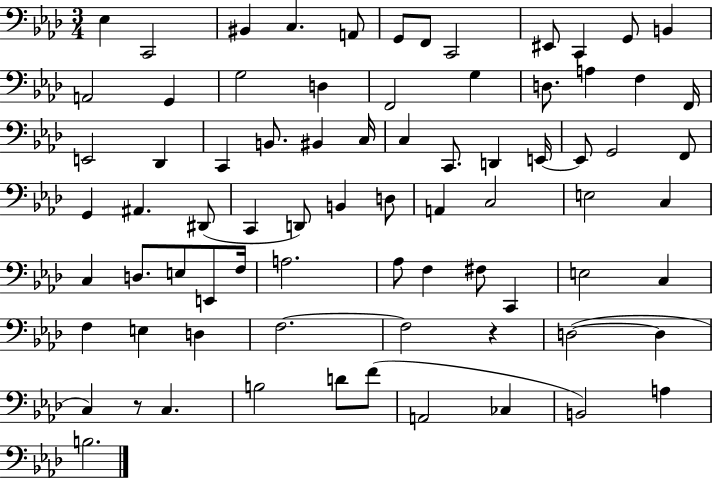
Eb3/q C2/h B#2/q C3/q. A2/e G2/e F2/e C2/h E#2/e C2/q G2/e B2/q A2/h G2/q G3/h D3/q F2/h G3/q D3/e. A3/q F3/q F2/s E2/h Db2/q C2/q B2/e. B#2/q C3/s C3/q C2/e. D2/q E2/s E2/e G2/h F2/e G2/q A#2/q. D#2/e C2/q D2/e B2/q D3/e A2/q C3/h E3/h C3/q C3/q D3/e. E3/e E2/e F3/s A3/h. Ab3/e F3/q F#3/e C2/q E3/h C3/q F3/q E3/q D3/q F3/h. F3/h R/q D3/h D3/q C3/q R/e C3/q. B3/h D4/e F4/e A2/h Cb3/q B2/h A3/q B3/h.